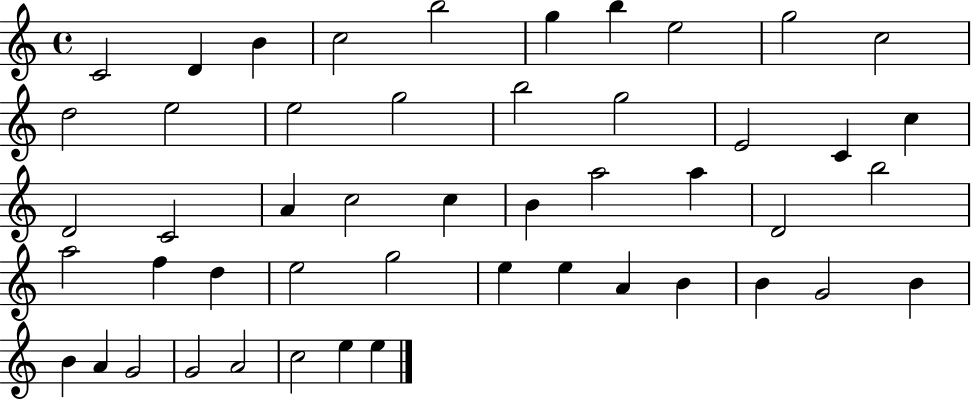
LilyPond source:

{
  \clef treble
  \time 4/4
  \defaultTimeSignature
  \key c \major
  c'2 d'4 b'4 | c''2 b''2 | g''4 b''4 e''2 | g''2 c''2 | \break d''2 e''2 | e''2 g''2 | b''2 g''2 | e'2 c'4 c''4 | \break d'2 c'2 | a'4 c''2 c''4 | b'4 a''2 a''4 | d'2 b''2 | \break a''2 f''4 d''4 | e''2 g''2 | e''4 e''4 a'4 b'4 | b'4 g'2 b'4 | \break b'4 a'4 g'2 | g'2 a'2 | c''2 e''4 e''4 | \bar "|."
}